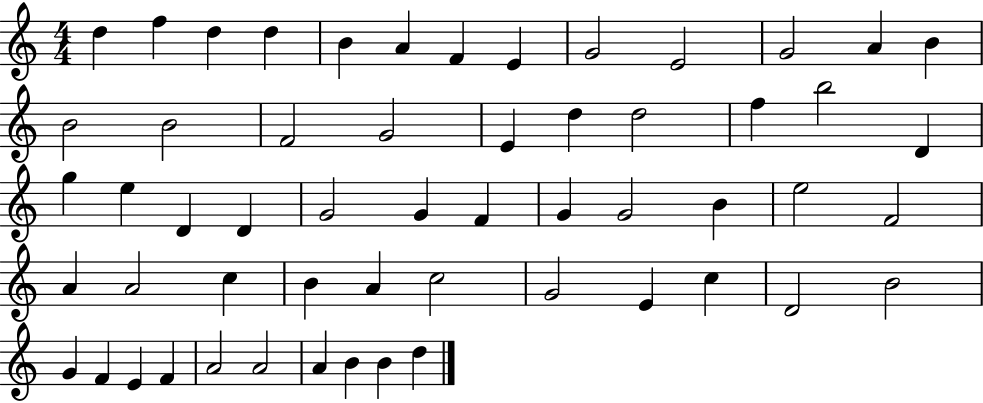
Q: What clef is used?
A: treble